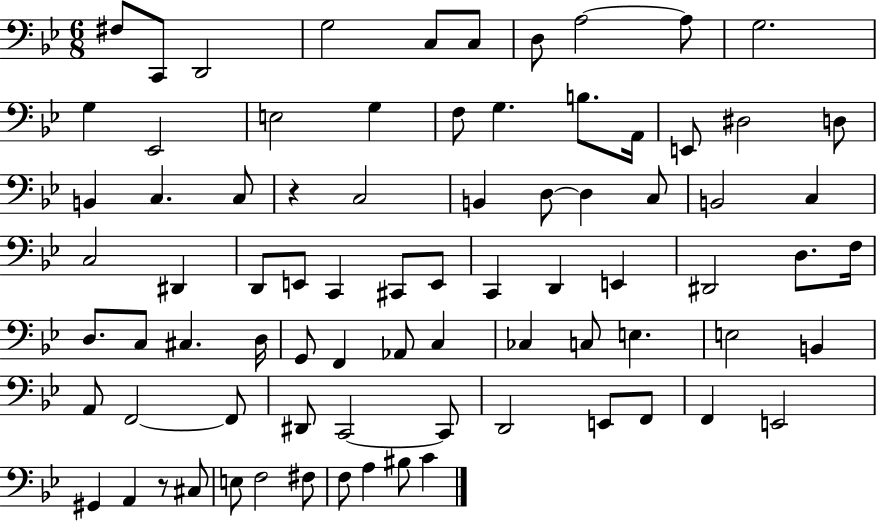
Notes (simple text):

F#3/e C2/e D2/h G3/h C3/e C3/e D3/e A3/h A3/e G3/h. G3/q Eb2/h E3/h G3/q F3/e G3/q. B3/e. A2/s E2/e D#3/h D3/e B2/q C3/q. C3/e R/q C3/h B2/q D3/e D3/q C3/e B2/h C3/q C3/h D#2/q D2/e E2/e C2/q C#2/e E2/e C2/q D2/q E2/q D#2/h D3/e. F3/s D3/e. C3/e C#3/q. D3/s G2/e F2/q Ab2/e C3/q Cb3/q C3/e E3/q. E3/h B2/q A2/e F2/h F2/e D#2/e C2/h C2/e D2/h E2/e F2/e F2/q E2/h G#2/q A2/q R/e C#3/e E3/e F3/h F#3/e F3/e A3/q B#3/e C4/q